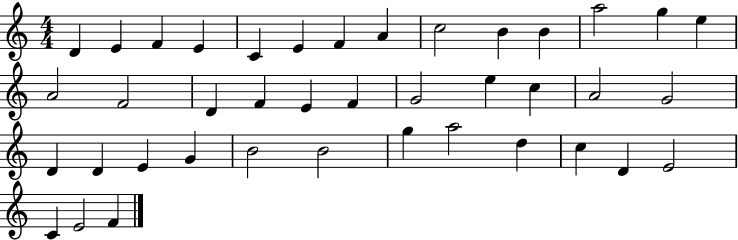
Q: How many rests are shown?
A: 0